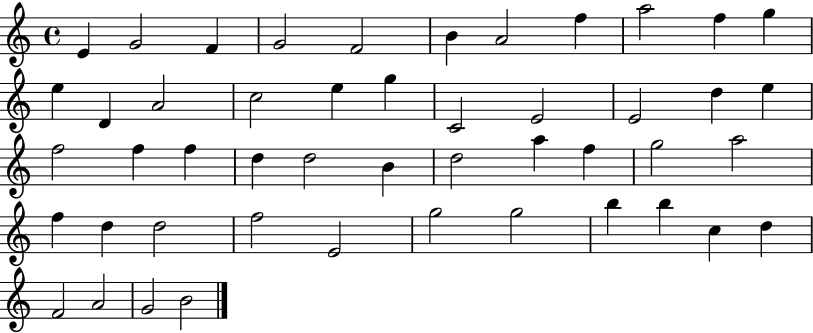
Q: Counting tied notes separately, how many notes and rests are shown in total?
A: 48